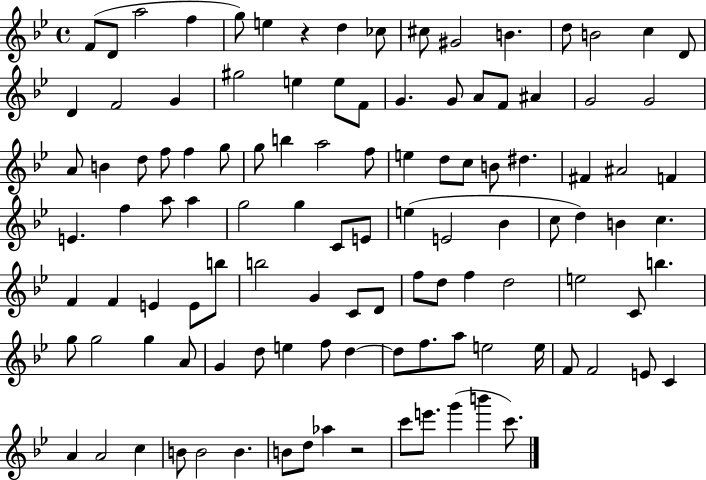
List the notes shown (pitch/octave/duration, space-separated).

F4/e D4/e A5/h F5/q G5/e E5/q R/q D5/q Cb5/e C#5/e G#4/h B4/q. D5/e B4/h C5/q D4/e D4/q F4/h G4/q G#5/h E5/q E5/e F4/e G4/q. G4/e A4/e F4/e A#4/q G4/h G4/h A4/e B4/q D5/e F5/e F5/q G5/e G5/e B5/q A5/h F5/e E5/q D5/e C5/e B4/e D#5/q. F#4/q A#4/h F4/q E4/q. F5/q A5/e A5/q G5/h G5/q C4/e E4/e E5/q E4/h Bb4/q C5/e D5/q B4/q C5/q. F4/q F4/q E4/q E4/e B5/e B5/h G4/q C4/e D4/e F5/e D5/e F5/q D5/h E5/h C4/e B5/q. G5/e G5/h G5/q A4/e G4/q D5/e E5/q F5/e D5/q D5/e F5/e. A5/e E5/h E5/s F4/e F4/h E4/e C4/q A4/q A4/h C5/q B4/e B4/h B4/q. B4/e D5/e Ab5/q R/h C6/e E6/e. G6/q B6/q C6/e.